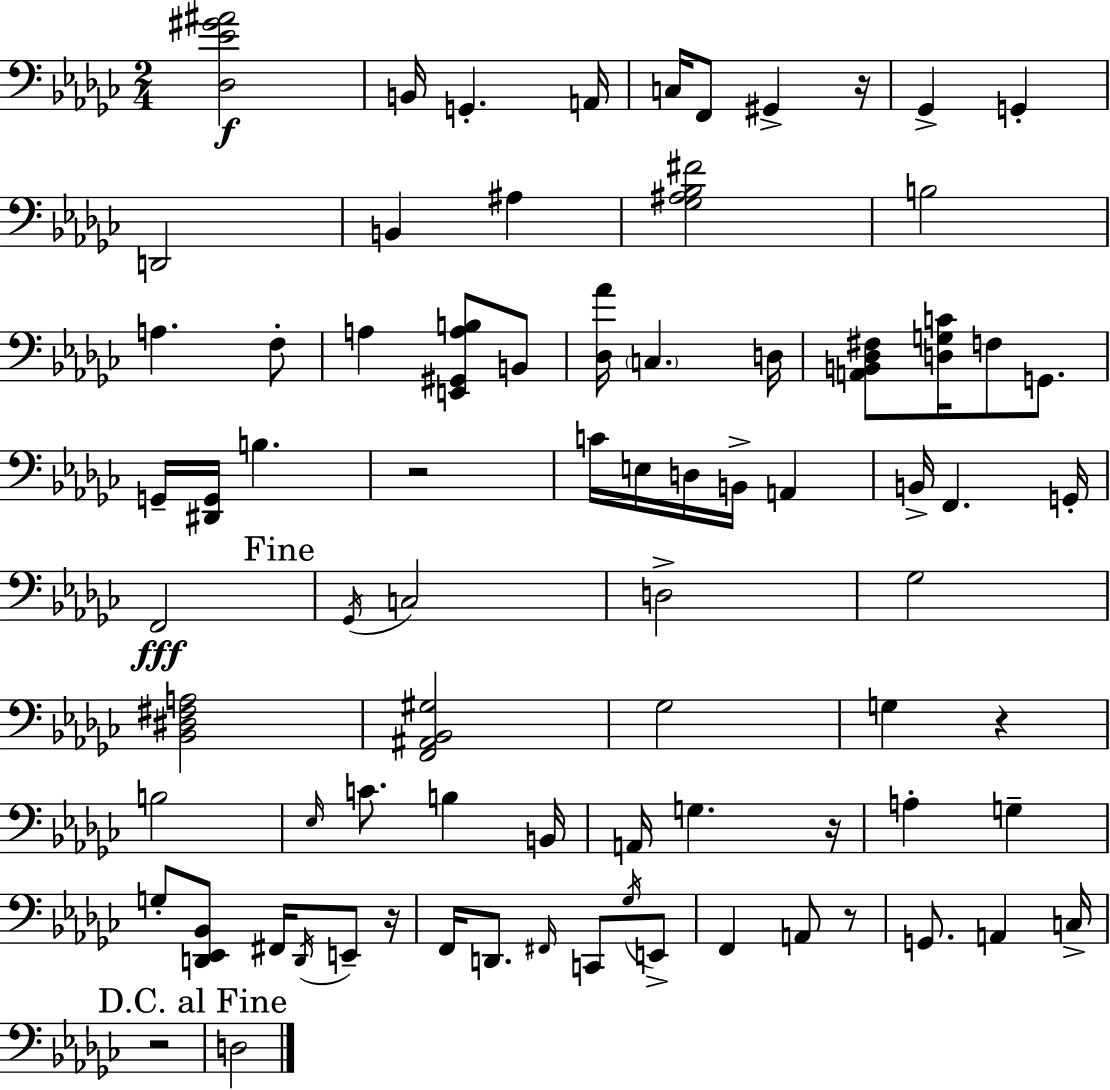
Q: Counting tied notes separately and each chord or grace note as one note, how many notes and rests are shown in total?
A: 79